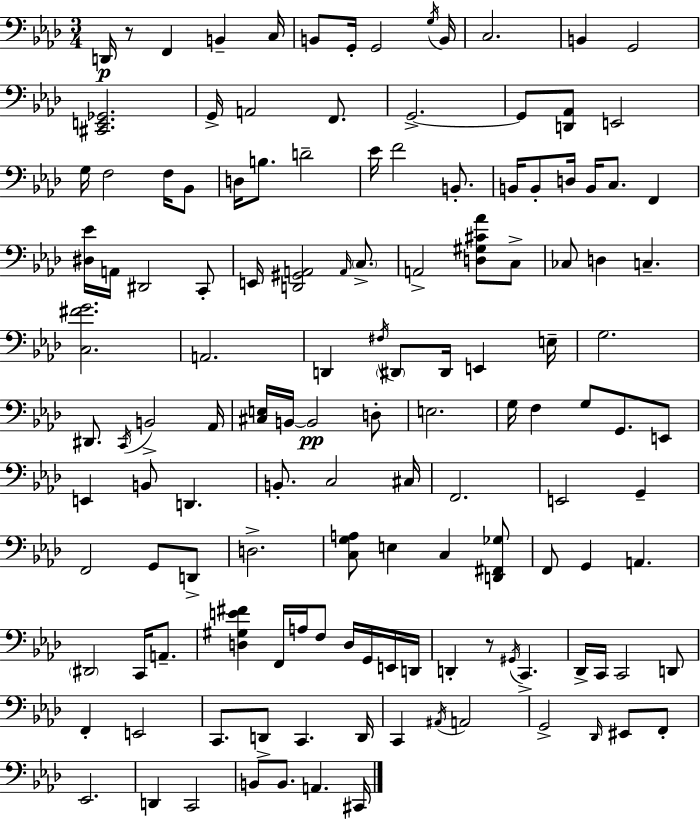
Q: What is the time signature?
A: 3/4